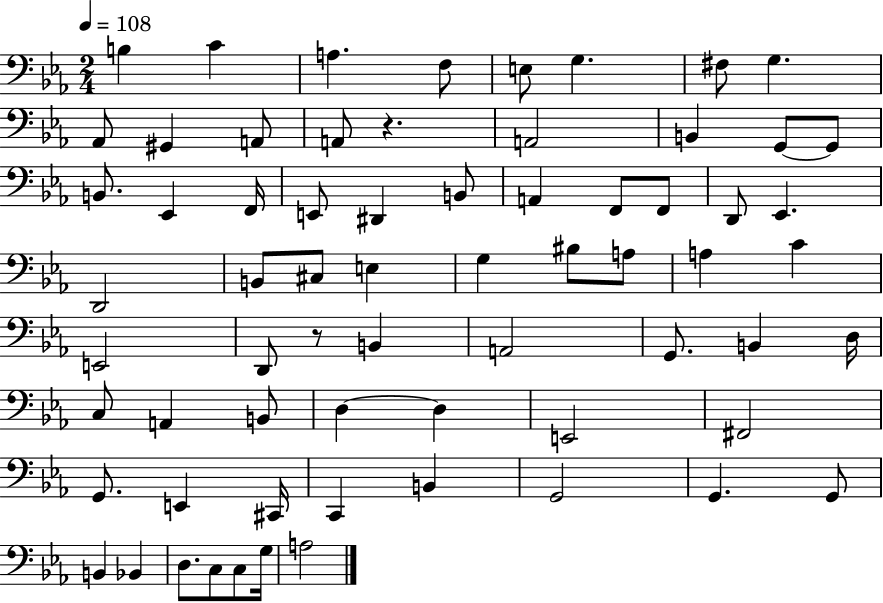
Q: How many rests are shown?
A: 2